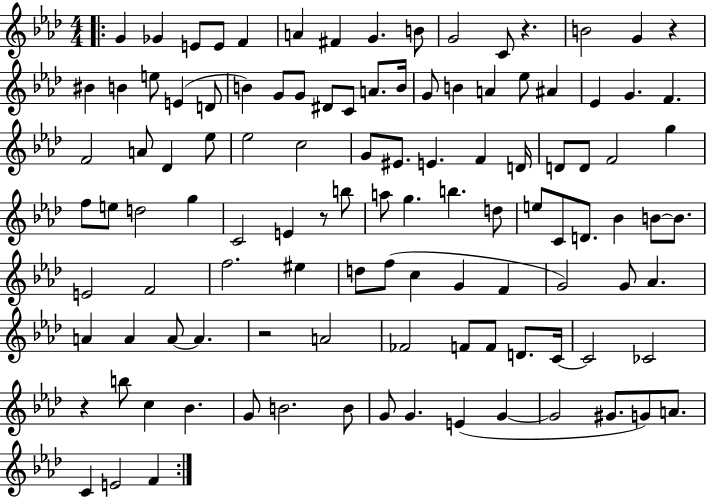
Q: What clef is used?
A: treble